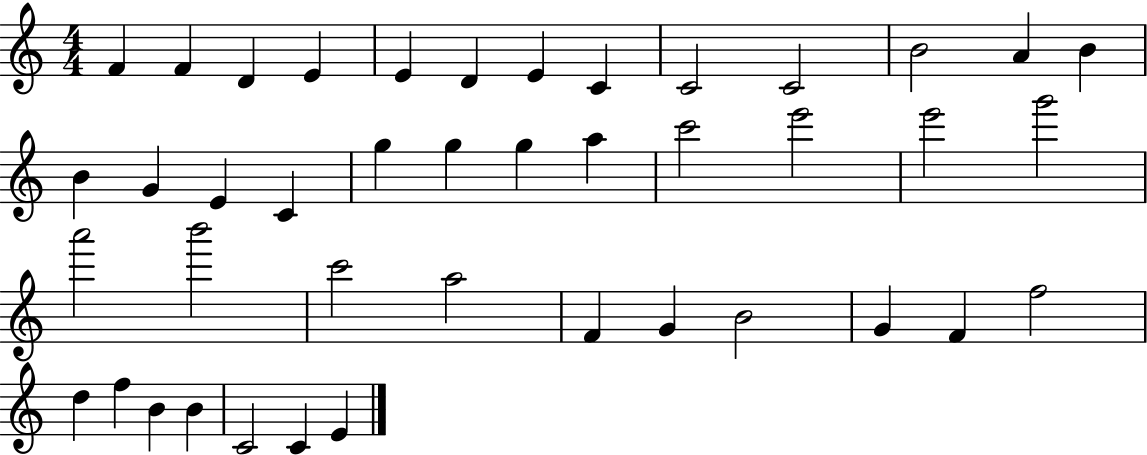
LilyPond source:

{
  \clef treble
  \numericTimeSignature
  \time 4/4
  \key c \major
  f'4 f'4 d'4 e'4 | e'4 d'4 e'4 c'4 | c'2 c'2 | b'2 a'4 b'4 | \break b'4 g'4 e'4 c'4 | g''4 g''4 g''4 a''4 | c'''2 e'''2 | e'''2 g'''2 | \break a'''2 b'''2 | c'''2 a''2 | f'4 g'4 b'2 | g'4 f'4 f''2 | \break d''4 f''4 b'4 b'4 | c'2 c'4 e'4 | \bar "|."
}